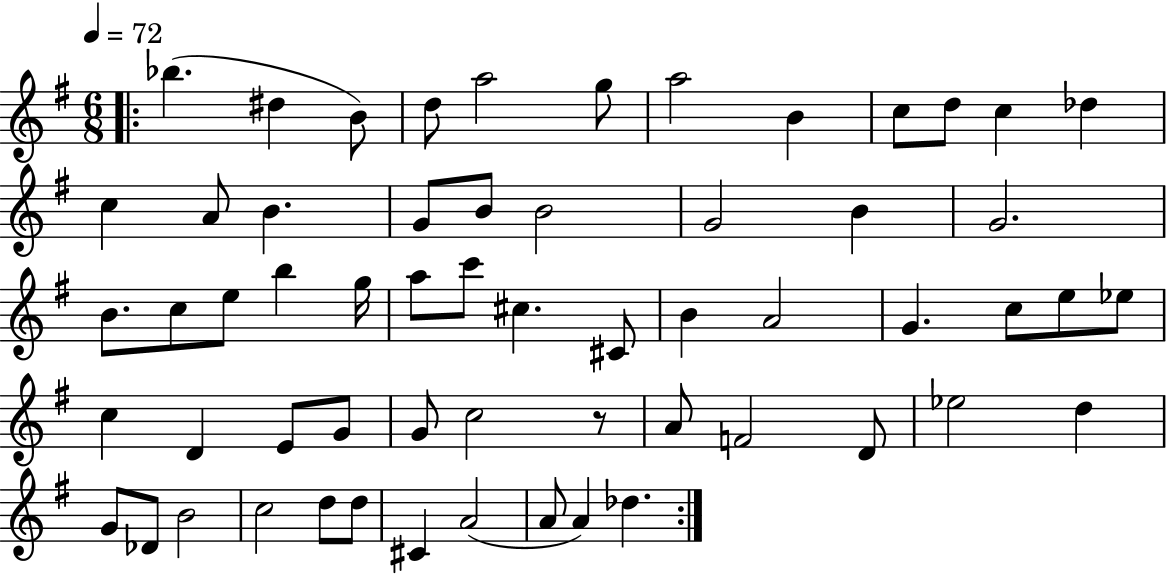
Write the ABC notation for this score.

X:1
T:
M:6/8
L:1/8
Q:1/4=72
K:G
|: (_b3 ^d2 =B) | d a4 g | a4 B2 | c d c2 _d2 |
c2 A B3 | G B B4 | G4 B2 | G6 |
B3/2 c e b2 g/2 | a c' ^c3 ^C | B2 A4 | G3 c e _e |
c2 D2 E G | G c4 z | A =F4 D | _e4 d2 |
G _D B4 | c4 d d | ^C2 (A4 | A A2) _d3 :|